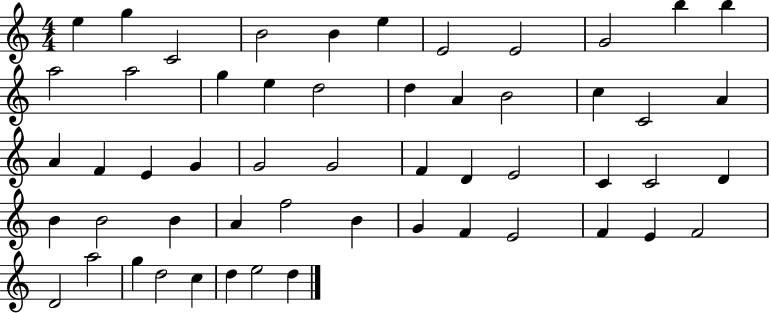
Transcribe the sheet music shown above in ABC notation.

X:1
T:
M:4/4
L:1/8
K:C
e2 g2 C4 | B4 B2 e2 | E4 E4 | G4 b2 b2 |
a4 a4 | g2 e2 d4 | d2 A2 B4 | c2 C4 A2 |
A2 F2 E2 G2 | G4 G4 | F2 D2 E4 | C2 C4 D2 |
B2 B4 B2 | A2 f4 B2 | G2 F2 E4 | F2 E2 F4 |
D4 a4 | g2 d4 c2 | d2 e4 d2 |]